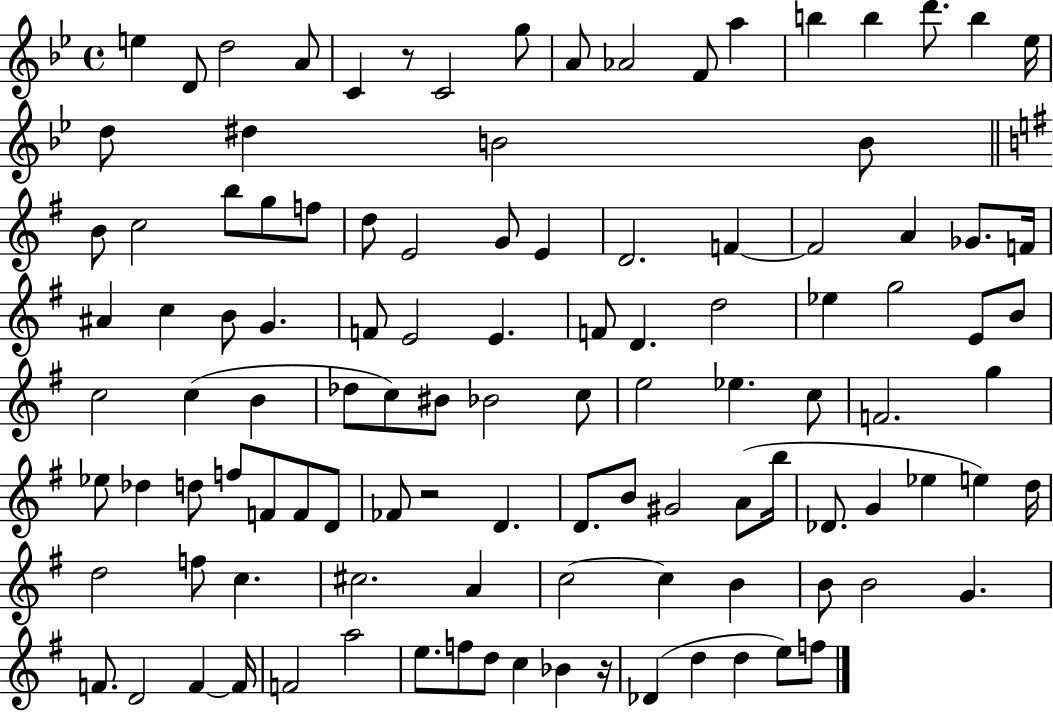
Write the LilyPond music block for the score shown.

{
  \clef treble
  \time 4/4
  \defaultTimeSignature
  \key bes \major
  e''4 d'8 d''2 a'8 | c'4 r8 c'2 g''8 | a'8 aes'2 f'8 a''4 | b''4 b''4 d'''8. b''4 ees''16 | \break d''8 dis''4 b'2 b'8 | \bar "||" \break \key g \major b'8 c''2 b''8 g''8 f''8 | d''8 e'2 g'8 e'4 | d'2. f'4~ | f'2 a'4 ges'8. f'16 | \break ais'4 c''4 b'8 g'4. | f'8 e'2 e'4. | f'8 d'4. d''2 | ees''4 g''2 e'8 b'8 | \break c''2 c''4( b'4 | des''8 c''8) bis'8 bes'2 c''8 | e''2 ees''4. c''8 | f'2. g''4 | \break ees''8 des''4 d''8 f''8 f'8 f'8 d'8 | fes'8 r2 d'4. | d'8. b'8 gis'2 a'8( b''16 | des'8. g'4 ees''4 e''4) d''16 | \break d''2 f''8 c''4. | cis''2. a'4 | c''2~ c''4 b'4 | b'8 b'2 g'4. | \break f'8. d'2 f'4~ f'16 | f'2 a''2 | e''8. f''8 d''8 c''4 bes'4 r16 | des'4( d''4 d''4 e''8) f''8 | \break \bar "|."
}